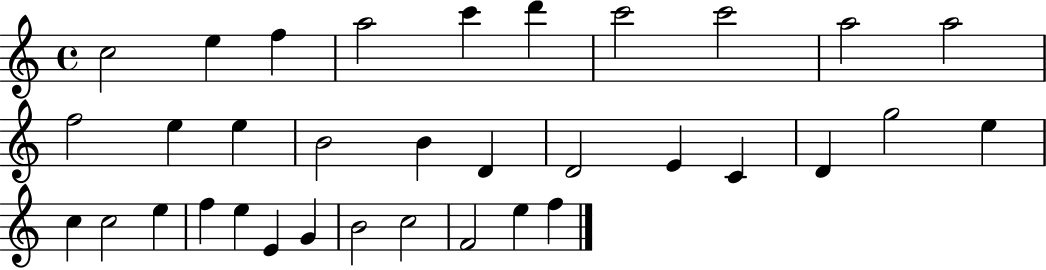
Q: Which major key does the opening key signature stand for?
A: C major